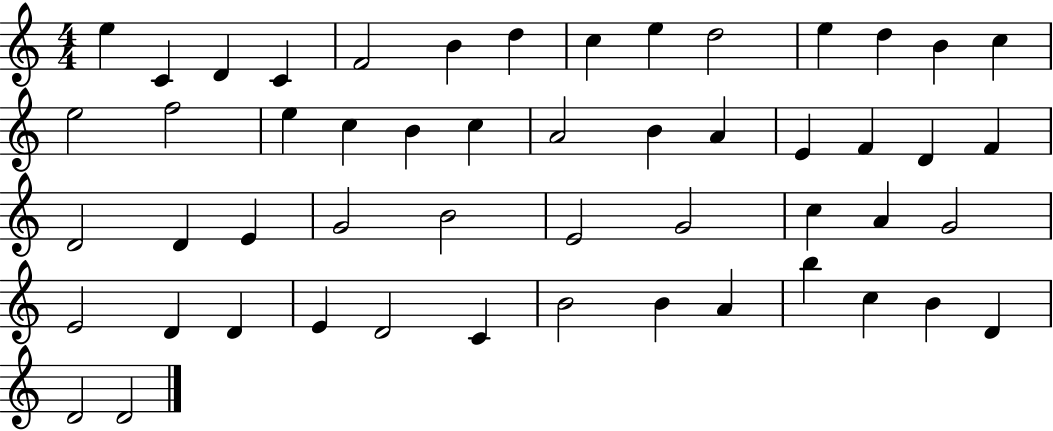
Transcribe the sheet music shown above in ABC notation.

X:1
T:
M:4/4
L:1/8
K:C
e2 C2 D2 C2 | F4 B2 d2 | c2 e2 d4 | e2 d2 B2 c2 |
e4 f4 | e2 c2 B2 c2 | A4 B2 A2 | E2 F2 D2 F2 |
D4 D2 E2 | G4 B4 | E4 G4 | c2 A2 G4 |
E4 D2 D2 | E2 D4 C2 | B4 B2 A2 | b2 c2 B2 D2 |
D4 D4 |]